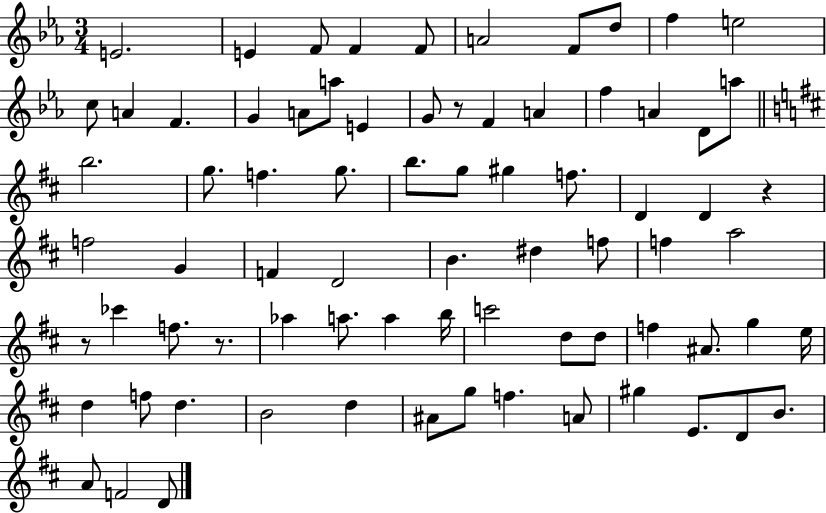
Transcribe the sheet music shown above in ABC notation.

X:1
T:
M:3/4
L:1/8
K:Eb
=E6 | =E2 F F2 F | =A4 F d | f2 =e4 |
c =A2 F3 | G2 =A =a =E2 | G z F2 =A2 | f2 =A2 D =a ||
K:D
b6 | g3/2 =f3 g3/2 | b3/2 g ^g2 =f3/2 | D2 D2 z2 |
=f4 G2 | =F2 D4 | B3 ^d2 =f | =f2 a4 |
z _c'2 =f3/2 z3/2 | _a2 =a3/2 =a2 b/2 | =c'4 d d | =f2 ^A3/2 g2 e/2 |
d2 =f d3 | B4 d2 | ^A g =f3 =A | ^g2 E3/2 D B3/2 |
A =F4 D |]